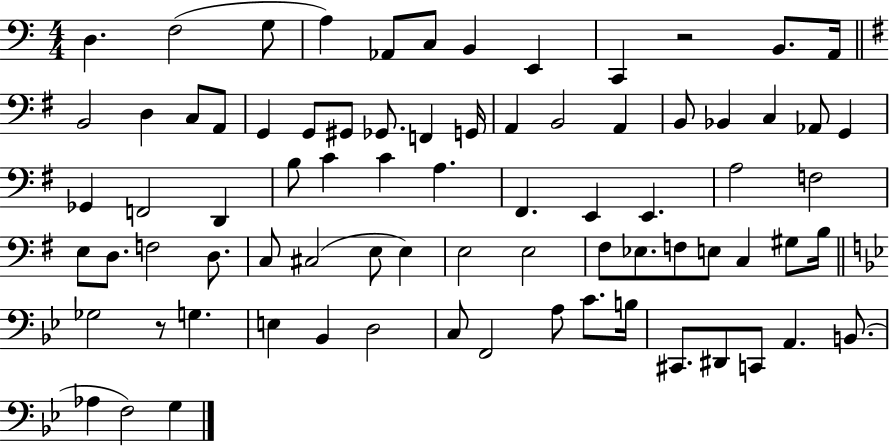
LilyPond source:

{
  \clef bass
  \numericTimeSignature
  \time 4/4
  \key c \major
  d4. f2( g8 | a4) aes,8 c8 b,4 e,4 | c,4 r2 b,8. a,16 | \bar "||" \break \key e \minor b,2 d4 c8 a,8 | g,4 g,8 gis,8 ges,8. f,4 g,16 | a,4 b,2 a,4 | b,8 bes,4 c4 aes,8 g,4 | \break ges,4 f,2 d,4 | b8 c'4 c'4 a4. | fis,4. e,4 e,4. | a2 f2 | \break e8 d8. f2 d8. | c8 cis2( e8 e4) | e2 e2 | fis8 ees8. f8 e8 c4 gis8 b16 | \break \bar "||" \break \key g \minor ges2 r8 g4. | e4 bes,4 d2 | c8 f,2 a8 c'8. b16 | cis,8. dis,8 c,8 a,4. b,8.( | \break aes4 f2) g4 | \bar "|."
}